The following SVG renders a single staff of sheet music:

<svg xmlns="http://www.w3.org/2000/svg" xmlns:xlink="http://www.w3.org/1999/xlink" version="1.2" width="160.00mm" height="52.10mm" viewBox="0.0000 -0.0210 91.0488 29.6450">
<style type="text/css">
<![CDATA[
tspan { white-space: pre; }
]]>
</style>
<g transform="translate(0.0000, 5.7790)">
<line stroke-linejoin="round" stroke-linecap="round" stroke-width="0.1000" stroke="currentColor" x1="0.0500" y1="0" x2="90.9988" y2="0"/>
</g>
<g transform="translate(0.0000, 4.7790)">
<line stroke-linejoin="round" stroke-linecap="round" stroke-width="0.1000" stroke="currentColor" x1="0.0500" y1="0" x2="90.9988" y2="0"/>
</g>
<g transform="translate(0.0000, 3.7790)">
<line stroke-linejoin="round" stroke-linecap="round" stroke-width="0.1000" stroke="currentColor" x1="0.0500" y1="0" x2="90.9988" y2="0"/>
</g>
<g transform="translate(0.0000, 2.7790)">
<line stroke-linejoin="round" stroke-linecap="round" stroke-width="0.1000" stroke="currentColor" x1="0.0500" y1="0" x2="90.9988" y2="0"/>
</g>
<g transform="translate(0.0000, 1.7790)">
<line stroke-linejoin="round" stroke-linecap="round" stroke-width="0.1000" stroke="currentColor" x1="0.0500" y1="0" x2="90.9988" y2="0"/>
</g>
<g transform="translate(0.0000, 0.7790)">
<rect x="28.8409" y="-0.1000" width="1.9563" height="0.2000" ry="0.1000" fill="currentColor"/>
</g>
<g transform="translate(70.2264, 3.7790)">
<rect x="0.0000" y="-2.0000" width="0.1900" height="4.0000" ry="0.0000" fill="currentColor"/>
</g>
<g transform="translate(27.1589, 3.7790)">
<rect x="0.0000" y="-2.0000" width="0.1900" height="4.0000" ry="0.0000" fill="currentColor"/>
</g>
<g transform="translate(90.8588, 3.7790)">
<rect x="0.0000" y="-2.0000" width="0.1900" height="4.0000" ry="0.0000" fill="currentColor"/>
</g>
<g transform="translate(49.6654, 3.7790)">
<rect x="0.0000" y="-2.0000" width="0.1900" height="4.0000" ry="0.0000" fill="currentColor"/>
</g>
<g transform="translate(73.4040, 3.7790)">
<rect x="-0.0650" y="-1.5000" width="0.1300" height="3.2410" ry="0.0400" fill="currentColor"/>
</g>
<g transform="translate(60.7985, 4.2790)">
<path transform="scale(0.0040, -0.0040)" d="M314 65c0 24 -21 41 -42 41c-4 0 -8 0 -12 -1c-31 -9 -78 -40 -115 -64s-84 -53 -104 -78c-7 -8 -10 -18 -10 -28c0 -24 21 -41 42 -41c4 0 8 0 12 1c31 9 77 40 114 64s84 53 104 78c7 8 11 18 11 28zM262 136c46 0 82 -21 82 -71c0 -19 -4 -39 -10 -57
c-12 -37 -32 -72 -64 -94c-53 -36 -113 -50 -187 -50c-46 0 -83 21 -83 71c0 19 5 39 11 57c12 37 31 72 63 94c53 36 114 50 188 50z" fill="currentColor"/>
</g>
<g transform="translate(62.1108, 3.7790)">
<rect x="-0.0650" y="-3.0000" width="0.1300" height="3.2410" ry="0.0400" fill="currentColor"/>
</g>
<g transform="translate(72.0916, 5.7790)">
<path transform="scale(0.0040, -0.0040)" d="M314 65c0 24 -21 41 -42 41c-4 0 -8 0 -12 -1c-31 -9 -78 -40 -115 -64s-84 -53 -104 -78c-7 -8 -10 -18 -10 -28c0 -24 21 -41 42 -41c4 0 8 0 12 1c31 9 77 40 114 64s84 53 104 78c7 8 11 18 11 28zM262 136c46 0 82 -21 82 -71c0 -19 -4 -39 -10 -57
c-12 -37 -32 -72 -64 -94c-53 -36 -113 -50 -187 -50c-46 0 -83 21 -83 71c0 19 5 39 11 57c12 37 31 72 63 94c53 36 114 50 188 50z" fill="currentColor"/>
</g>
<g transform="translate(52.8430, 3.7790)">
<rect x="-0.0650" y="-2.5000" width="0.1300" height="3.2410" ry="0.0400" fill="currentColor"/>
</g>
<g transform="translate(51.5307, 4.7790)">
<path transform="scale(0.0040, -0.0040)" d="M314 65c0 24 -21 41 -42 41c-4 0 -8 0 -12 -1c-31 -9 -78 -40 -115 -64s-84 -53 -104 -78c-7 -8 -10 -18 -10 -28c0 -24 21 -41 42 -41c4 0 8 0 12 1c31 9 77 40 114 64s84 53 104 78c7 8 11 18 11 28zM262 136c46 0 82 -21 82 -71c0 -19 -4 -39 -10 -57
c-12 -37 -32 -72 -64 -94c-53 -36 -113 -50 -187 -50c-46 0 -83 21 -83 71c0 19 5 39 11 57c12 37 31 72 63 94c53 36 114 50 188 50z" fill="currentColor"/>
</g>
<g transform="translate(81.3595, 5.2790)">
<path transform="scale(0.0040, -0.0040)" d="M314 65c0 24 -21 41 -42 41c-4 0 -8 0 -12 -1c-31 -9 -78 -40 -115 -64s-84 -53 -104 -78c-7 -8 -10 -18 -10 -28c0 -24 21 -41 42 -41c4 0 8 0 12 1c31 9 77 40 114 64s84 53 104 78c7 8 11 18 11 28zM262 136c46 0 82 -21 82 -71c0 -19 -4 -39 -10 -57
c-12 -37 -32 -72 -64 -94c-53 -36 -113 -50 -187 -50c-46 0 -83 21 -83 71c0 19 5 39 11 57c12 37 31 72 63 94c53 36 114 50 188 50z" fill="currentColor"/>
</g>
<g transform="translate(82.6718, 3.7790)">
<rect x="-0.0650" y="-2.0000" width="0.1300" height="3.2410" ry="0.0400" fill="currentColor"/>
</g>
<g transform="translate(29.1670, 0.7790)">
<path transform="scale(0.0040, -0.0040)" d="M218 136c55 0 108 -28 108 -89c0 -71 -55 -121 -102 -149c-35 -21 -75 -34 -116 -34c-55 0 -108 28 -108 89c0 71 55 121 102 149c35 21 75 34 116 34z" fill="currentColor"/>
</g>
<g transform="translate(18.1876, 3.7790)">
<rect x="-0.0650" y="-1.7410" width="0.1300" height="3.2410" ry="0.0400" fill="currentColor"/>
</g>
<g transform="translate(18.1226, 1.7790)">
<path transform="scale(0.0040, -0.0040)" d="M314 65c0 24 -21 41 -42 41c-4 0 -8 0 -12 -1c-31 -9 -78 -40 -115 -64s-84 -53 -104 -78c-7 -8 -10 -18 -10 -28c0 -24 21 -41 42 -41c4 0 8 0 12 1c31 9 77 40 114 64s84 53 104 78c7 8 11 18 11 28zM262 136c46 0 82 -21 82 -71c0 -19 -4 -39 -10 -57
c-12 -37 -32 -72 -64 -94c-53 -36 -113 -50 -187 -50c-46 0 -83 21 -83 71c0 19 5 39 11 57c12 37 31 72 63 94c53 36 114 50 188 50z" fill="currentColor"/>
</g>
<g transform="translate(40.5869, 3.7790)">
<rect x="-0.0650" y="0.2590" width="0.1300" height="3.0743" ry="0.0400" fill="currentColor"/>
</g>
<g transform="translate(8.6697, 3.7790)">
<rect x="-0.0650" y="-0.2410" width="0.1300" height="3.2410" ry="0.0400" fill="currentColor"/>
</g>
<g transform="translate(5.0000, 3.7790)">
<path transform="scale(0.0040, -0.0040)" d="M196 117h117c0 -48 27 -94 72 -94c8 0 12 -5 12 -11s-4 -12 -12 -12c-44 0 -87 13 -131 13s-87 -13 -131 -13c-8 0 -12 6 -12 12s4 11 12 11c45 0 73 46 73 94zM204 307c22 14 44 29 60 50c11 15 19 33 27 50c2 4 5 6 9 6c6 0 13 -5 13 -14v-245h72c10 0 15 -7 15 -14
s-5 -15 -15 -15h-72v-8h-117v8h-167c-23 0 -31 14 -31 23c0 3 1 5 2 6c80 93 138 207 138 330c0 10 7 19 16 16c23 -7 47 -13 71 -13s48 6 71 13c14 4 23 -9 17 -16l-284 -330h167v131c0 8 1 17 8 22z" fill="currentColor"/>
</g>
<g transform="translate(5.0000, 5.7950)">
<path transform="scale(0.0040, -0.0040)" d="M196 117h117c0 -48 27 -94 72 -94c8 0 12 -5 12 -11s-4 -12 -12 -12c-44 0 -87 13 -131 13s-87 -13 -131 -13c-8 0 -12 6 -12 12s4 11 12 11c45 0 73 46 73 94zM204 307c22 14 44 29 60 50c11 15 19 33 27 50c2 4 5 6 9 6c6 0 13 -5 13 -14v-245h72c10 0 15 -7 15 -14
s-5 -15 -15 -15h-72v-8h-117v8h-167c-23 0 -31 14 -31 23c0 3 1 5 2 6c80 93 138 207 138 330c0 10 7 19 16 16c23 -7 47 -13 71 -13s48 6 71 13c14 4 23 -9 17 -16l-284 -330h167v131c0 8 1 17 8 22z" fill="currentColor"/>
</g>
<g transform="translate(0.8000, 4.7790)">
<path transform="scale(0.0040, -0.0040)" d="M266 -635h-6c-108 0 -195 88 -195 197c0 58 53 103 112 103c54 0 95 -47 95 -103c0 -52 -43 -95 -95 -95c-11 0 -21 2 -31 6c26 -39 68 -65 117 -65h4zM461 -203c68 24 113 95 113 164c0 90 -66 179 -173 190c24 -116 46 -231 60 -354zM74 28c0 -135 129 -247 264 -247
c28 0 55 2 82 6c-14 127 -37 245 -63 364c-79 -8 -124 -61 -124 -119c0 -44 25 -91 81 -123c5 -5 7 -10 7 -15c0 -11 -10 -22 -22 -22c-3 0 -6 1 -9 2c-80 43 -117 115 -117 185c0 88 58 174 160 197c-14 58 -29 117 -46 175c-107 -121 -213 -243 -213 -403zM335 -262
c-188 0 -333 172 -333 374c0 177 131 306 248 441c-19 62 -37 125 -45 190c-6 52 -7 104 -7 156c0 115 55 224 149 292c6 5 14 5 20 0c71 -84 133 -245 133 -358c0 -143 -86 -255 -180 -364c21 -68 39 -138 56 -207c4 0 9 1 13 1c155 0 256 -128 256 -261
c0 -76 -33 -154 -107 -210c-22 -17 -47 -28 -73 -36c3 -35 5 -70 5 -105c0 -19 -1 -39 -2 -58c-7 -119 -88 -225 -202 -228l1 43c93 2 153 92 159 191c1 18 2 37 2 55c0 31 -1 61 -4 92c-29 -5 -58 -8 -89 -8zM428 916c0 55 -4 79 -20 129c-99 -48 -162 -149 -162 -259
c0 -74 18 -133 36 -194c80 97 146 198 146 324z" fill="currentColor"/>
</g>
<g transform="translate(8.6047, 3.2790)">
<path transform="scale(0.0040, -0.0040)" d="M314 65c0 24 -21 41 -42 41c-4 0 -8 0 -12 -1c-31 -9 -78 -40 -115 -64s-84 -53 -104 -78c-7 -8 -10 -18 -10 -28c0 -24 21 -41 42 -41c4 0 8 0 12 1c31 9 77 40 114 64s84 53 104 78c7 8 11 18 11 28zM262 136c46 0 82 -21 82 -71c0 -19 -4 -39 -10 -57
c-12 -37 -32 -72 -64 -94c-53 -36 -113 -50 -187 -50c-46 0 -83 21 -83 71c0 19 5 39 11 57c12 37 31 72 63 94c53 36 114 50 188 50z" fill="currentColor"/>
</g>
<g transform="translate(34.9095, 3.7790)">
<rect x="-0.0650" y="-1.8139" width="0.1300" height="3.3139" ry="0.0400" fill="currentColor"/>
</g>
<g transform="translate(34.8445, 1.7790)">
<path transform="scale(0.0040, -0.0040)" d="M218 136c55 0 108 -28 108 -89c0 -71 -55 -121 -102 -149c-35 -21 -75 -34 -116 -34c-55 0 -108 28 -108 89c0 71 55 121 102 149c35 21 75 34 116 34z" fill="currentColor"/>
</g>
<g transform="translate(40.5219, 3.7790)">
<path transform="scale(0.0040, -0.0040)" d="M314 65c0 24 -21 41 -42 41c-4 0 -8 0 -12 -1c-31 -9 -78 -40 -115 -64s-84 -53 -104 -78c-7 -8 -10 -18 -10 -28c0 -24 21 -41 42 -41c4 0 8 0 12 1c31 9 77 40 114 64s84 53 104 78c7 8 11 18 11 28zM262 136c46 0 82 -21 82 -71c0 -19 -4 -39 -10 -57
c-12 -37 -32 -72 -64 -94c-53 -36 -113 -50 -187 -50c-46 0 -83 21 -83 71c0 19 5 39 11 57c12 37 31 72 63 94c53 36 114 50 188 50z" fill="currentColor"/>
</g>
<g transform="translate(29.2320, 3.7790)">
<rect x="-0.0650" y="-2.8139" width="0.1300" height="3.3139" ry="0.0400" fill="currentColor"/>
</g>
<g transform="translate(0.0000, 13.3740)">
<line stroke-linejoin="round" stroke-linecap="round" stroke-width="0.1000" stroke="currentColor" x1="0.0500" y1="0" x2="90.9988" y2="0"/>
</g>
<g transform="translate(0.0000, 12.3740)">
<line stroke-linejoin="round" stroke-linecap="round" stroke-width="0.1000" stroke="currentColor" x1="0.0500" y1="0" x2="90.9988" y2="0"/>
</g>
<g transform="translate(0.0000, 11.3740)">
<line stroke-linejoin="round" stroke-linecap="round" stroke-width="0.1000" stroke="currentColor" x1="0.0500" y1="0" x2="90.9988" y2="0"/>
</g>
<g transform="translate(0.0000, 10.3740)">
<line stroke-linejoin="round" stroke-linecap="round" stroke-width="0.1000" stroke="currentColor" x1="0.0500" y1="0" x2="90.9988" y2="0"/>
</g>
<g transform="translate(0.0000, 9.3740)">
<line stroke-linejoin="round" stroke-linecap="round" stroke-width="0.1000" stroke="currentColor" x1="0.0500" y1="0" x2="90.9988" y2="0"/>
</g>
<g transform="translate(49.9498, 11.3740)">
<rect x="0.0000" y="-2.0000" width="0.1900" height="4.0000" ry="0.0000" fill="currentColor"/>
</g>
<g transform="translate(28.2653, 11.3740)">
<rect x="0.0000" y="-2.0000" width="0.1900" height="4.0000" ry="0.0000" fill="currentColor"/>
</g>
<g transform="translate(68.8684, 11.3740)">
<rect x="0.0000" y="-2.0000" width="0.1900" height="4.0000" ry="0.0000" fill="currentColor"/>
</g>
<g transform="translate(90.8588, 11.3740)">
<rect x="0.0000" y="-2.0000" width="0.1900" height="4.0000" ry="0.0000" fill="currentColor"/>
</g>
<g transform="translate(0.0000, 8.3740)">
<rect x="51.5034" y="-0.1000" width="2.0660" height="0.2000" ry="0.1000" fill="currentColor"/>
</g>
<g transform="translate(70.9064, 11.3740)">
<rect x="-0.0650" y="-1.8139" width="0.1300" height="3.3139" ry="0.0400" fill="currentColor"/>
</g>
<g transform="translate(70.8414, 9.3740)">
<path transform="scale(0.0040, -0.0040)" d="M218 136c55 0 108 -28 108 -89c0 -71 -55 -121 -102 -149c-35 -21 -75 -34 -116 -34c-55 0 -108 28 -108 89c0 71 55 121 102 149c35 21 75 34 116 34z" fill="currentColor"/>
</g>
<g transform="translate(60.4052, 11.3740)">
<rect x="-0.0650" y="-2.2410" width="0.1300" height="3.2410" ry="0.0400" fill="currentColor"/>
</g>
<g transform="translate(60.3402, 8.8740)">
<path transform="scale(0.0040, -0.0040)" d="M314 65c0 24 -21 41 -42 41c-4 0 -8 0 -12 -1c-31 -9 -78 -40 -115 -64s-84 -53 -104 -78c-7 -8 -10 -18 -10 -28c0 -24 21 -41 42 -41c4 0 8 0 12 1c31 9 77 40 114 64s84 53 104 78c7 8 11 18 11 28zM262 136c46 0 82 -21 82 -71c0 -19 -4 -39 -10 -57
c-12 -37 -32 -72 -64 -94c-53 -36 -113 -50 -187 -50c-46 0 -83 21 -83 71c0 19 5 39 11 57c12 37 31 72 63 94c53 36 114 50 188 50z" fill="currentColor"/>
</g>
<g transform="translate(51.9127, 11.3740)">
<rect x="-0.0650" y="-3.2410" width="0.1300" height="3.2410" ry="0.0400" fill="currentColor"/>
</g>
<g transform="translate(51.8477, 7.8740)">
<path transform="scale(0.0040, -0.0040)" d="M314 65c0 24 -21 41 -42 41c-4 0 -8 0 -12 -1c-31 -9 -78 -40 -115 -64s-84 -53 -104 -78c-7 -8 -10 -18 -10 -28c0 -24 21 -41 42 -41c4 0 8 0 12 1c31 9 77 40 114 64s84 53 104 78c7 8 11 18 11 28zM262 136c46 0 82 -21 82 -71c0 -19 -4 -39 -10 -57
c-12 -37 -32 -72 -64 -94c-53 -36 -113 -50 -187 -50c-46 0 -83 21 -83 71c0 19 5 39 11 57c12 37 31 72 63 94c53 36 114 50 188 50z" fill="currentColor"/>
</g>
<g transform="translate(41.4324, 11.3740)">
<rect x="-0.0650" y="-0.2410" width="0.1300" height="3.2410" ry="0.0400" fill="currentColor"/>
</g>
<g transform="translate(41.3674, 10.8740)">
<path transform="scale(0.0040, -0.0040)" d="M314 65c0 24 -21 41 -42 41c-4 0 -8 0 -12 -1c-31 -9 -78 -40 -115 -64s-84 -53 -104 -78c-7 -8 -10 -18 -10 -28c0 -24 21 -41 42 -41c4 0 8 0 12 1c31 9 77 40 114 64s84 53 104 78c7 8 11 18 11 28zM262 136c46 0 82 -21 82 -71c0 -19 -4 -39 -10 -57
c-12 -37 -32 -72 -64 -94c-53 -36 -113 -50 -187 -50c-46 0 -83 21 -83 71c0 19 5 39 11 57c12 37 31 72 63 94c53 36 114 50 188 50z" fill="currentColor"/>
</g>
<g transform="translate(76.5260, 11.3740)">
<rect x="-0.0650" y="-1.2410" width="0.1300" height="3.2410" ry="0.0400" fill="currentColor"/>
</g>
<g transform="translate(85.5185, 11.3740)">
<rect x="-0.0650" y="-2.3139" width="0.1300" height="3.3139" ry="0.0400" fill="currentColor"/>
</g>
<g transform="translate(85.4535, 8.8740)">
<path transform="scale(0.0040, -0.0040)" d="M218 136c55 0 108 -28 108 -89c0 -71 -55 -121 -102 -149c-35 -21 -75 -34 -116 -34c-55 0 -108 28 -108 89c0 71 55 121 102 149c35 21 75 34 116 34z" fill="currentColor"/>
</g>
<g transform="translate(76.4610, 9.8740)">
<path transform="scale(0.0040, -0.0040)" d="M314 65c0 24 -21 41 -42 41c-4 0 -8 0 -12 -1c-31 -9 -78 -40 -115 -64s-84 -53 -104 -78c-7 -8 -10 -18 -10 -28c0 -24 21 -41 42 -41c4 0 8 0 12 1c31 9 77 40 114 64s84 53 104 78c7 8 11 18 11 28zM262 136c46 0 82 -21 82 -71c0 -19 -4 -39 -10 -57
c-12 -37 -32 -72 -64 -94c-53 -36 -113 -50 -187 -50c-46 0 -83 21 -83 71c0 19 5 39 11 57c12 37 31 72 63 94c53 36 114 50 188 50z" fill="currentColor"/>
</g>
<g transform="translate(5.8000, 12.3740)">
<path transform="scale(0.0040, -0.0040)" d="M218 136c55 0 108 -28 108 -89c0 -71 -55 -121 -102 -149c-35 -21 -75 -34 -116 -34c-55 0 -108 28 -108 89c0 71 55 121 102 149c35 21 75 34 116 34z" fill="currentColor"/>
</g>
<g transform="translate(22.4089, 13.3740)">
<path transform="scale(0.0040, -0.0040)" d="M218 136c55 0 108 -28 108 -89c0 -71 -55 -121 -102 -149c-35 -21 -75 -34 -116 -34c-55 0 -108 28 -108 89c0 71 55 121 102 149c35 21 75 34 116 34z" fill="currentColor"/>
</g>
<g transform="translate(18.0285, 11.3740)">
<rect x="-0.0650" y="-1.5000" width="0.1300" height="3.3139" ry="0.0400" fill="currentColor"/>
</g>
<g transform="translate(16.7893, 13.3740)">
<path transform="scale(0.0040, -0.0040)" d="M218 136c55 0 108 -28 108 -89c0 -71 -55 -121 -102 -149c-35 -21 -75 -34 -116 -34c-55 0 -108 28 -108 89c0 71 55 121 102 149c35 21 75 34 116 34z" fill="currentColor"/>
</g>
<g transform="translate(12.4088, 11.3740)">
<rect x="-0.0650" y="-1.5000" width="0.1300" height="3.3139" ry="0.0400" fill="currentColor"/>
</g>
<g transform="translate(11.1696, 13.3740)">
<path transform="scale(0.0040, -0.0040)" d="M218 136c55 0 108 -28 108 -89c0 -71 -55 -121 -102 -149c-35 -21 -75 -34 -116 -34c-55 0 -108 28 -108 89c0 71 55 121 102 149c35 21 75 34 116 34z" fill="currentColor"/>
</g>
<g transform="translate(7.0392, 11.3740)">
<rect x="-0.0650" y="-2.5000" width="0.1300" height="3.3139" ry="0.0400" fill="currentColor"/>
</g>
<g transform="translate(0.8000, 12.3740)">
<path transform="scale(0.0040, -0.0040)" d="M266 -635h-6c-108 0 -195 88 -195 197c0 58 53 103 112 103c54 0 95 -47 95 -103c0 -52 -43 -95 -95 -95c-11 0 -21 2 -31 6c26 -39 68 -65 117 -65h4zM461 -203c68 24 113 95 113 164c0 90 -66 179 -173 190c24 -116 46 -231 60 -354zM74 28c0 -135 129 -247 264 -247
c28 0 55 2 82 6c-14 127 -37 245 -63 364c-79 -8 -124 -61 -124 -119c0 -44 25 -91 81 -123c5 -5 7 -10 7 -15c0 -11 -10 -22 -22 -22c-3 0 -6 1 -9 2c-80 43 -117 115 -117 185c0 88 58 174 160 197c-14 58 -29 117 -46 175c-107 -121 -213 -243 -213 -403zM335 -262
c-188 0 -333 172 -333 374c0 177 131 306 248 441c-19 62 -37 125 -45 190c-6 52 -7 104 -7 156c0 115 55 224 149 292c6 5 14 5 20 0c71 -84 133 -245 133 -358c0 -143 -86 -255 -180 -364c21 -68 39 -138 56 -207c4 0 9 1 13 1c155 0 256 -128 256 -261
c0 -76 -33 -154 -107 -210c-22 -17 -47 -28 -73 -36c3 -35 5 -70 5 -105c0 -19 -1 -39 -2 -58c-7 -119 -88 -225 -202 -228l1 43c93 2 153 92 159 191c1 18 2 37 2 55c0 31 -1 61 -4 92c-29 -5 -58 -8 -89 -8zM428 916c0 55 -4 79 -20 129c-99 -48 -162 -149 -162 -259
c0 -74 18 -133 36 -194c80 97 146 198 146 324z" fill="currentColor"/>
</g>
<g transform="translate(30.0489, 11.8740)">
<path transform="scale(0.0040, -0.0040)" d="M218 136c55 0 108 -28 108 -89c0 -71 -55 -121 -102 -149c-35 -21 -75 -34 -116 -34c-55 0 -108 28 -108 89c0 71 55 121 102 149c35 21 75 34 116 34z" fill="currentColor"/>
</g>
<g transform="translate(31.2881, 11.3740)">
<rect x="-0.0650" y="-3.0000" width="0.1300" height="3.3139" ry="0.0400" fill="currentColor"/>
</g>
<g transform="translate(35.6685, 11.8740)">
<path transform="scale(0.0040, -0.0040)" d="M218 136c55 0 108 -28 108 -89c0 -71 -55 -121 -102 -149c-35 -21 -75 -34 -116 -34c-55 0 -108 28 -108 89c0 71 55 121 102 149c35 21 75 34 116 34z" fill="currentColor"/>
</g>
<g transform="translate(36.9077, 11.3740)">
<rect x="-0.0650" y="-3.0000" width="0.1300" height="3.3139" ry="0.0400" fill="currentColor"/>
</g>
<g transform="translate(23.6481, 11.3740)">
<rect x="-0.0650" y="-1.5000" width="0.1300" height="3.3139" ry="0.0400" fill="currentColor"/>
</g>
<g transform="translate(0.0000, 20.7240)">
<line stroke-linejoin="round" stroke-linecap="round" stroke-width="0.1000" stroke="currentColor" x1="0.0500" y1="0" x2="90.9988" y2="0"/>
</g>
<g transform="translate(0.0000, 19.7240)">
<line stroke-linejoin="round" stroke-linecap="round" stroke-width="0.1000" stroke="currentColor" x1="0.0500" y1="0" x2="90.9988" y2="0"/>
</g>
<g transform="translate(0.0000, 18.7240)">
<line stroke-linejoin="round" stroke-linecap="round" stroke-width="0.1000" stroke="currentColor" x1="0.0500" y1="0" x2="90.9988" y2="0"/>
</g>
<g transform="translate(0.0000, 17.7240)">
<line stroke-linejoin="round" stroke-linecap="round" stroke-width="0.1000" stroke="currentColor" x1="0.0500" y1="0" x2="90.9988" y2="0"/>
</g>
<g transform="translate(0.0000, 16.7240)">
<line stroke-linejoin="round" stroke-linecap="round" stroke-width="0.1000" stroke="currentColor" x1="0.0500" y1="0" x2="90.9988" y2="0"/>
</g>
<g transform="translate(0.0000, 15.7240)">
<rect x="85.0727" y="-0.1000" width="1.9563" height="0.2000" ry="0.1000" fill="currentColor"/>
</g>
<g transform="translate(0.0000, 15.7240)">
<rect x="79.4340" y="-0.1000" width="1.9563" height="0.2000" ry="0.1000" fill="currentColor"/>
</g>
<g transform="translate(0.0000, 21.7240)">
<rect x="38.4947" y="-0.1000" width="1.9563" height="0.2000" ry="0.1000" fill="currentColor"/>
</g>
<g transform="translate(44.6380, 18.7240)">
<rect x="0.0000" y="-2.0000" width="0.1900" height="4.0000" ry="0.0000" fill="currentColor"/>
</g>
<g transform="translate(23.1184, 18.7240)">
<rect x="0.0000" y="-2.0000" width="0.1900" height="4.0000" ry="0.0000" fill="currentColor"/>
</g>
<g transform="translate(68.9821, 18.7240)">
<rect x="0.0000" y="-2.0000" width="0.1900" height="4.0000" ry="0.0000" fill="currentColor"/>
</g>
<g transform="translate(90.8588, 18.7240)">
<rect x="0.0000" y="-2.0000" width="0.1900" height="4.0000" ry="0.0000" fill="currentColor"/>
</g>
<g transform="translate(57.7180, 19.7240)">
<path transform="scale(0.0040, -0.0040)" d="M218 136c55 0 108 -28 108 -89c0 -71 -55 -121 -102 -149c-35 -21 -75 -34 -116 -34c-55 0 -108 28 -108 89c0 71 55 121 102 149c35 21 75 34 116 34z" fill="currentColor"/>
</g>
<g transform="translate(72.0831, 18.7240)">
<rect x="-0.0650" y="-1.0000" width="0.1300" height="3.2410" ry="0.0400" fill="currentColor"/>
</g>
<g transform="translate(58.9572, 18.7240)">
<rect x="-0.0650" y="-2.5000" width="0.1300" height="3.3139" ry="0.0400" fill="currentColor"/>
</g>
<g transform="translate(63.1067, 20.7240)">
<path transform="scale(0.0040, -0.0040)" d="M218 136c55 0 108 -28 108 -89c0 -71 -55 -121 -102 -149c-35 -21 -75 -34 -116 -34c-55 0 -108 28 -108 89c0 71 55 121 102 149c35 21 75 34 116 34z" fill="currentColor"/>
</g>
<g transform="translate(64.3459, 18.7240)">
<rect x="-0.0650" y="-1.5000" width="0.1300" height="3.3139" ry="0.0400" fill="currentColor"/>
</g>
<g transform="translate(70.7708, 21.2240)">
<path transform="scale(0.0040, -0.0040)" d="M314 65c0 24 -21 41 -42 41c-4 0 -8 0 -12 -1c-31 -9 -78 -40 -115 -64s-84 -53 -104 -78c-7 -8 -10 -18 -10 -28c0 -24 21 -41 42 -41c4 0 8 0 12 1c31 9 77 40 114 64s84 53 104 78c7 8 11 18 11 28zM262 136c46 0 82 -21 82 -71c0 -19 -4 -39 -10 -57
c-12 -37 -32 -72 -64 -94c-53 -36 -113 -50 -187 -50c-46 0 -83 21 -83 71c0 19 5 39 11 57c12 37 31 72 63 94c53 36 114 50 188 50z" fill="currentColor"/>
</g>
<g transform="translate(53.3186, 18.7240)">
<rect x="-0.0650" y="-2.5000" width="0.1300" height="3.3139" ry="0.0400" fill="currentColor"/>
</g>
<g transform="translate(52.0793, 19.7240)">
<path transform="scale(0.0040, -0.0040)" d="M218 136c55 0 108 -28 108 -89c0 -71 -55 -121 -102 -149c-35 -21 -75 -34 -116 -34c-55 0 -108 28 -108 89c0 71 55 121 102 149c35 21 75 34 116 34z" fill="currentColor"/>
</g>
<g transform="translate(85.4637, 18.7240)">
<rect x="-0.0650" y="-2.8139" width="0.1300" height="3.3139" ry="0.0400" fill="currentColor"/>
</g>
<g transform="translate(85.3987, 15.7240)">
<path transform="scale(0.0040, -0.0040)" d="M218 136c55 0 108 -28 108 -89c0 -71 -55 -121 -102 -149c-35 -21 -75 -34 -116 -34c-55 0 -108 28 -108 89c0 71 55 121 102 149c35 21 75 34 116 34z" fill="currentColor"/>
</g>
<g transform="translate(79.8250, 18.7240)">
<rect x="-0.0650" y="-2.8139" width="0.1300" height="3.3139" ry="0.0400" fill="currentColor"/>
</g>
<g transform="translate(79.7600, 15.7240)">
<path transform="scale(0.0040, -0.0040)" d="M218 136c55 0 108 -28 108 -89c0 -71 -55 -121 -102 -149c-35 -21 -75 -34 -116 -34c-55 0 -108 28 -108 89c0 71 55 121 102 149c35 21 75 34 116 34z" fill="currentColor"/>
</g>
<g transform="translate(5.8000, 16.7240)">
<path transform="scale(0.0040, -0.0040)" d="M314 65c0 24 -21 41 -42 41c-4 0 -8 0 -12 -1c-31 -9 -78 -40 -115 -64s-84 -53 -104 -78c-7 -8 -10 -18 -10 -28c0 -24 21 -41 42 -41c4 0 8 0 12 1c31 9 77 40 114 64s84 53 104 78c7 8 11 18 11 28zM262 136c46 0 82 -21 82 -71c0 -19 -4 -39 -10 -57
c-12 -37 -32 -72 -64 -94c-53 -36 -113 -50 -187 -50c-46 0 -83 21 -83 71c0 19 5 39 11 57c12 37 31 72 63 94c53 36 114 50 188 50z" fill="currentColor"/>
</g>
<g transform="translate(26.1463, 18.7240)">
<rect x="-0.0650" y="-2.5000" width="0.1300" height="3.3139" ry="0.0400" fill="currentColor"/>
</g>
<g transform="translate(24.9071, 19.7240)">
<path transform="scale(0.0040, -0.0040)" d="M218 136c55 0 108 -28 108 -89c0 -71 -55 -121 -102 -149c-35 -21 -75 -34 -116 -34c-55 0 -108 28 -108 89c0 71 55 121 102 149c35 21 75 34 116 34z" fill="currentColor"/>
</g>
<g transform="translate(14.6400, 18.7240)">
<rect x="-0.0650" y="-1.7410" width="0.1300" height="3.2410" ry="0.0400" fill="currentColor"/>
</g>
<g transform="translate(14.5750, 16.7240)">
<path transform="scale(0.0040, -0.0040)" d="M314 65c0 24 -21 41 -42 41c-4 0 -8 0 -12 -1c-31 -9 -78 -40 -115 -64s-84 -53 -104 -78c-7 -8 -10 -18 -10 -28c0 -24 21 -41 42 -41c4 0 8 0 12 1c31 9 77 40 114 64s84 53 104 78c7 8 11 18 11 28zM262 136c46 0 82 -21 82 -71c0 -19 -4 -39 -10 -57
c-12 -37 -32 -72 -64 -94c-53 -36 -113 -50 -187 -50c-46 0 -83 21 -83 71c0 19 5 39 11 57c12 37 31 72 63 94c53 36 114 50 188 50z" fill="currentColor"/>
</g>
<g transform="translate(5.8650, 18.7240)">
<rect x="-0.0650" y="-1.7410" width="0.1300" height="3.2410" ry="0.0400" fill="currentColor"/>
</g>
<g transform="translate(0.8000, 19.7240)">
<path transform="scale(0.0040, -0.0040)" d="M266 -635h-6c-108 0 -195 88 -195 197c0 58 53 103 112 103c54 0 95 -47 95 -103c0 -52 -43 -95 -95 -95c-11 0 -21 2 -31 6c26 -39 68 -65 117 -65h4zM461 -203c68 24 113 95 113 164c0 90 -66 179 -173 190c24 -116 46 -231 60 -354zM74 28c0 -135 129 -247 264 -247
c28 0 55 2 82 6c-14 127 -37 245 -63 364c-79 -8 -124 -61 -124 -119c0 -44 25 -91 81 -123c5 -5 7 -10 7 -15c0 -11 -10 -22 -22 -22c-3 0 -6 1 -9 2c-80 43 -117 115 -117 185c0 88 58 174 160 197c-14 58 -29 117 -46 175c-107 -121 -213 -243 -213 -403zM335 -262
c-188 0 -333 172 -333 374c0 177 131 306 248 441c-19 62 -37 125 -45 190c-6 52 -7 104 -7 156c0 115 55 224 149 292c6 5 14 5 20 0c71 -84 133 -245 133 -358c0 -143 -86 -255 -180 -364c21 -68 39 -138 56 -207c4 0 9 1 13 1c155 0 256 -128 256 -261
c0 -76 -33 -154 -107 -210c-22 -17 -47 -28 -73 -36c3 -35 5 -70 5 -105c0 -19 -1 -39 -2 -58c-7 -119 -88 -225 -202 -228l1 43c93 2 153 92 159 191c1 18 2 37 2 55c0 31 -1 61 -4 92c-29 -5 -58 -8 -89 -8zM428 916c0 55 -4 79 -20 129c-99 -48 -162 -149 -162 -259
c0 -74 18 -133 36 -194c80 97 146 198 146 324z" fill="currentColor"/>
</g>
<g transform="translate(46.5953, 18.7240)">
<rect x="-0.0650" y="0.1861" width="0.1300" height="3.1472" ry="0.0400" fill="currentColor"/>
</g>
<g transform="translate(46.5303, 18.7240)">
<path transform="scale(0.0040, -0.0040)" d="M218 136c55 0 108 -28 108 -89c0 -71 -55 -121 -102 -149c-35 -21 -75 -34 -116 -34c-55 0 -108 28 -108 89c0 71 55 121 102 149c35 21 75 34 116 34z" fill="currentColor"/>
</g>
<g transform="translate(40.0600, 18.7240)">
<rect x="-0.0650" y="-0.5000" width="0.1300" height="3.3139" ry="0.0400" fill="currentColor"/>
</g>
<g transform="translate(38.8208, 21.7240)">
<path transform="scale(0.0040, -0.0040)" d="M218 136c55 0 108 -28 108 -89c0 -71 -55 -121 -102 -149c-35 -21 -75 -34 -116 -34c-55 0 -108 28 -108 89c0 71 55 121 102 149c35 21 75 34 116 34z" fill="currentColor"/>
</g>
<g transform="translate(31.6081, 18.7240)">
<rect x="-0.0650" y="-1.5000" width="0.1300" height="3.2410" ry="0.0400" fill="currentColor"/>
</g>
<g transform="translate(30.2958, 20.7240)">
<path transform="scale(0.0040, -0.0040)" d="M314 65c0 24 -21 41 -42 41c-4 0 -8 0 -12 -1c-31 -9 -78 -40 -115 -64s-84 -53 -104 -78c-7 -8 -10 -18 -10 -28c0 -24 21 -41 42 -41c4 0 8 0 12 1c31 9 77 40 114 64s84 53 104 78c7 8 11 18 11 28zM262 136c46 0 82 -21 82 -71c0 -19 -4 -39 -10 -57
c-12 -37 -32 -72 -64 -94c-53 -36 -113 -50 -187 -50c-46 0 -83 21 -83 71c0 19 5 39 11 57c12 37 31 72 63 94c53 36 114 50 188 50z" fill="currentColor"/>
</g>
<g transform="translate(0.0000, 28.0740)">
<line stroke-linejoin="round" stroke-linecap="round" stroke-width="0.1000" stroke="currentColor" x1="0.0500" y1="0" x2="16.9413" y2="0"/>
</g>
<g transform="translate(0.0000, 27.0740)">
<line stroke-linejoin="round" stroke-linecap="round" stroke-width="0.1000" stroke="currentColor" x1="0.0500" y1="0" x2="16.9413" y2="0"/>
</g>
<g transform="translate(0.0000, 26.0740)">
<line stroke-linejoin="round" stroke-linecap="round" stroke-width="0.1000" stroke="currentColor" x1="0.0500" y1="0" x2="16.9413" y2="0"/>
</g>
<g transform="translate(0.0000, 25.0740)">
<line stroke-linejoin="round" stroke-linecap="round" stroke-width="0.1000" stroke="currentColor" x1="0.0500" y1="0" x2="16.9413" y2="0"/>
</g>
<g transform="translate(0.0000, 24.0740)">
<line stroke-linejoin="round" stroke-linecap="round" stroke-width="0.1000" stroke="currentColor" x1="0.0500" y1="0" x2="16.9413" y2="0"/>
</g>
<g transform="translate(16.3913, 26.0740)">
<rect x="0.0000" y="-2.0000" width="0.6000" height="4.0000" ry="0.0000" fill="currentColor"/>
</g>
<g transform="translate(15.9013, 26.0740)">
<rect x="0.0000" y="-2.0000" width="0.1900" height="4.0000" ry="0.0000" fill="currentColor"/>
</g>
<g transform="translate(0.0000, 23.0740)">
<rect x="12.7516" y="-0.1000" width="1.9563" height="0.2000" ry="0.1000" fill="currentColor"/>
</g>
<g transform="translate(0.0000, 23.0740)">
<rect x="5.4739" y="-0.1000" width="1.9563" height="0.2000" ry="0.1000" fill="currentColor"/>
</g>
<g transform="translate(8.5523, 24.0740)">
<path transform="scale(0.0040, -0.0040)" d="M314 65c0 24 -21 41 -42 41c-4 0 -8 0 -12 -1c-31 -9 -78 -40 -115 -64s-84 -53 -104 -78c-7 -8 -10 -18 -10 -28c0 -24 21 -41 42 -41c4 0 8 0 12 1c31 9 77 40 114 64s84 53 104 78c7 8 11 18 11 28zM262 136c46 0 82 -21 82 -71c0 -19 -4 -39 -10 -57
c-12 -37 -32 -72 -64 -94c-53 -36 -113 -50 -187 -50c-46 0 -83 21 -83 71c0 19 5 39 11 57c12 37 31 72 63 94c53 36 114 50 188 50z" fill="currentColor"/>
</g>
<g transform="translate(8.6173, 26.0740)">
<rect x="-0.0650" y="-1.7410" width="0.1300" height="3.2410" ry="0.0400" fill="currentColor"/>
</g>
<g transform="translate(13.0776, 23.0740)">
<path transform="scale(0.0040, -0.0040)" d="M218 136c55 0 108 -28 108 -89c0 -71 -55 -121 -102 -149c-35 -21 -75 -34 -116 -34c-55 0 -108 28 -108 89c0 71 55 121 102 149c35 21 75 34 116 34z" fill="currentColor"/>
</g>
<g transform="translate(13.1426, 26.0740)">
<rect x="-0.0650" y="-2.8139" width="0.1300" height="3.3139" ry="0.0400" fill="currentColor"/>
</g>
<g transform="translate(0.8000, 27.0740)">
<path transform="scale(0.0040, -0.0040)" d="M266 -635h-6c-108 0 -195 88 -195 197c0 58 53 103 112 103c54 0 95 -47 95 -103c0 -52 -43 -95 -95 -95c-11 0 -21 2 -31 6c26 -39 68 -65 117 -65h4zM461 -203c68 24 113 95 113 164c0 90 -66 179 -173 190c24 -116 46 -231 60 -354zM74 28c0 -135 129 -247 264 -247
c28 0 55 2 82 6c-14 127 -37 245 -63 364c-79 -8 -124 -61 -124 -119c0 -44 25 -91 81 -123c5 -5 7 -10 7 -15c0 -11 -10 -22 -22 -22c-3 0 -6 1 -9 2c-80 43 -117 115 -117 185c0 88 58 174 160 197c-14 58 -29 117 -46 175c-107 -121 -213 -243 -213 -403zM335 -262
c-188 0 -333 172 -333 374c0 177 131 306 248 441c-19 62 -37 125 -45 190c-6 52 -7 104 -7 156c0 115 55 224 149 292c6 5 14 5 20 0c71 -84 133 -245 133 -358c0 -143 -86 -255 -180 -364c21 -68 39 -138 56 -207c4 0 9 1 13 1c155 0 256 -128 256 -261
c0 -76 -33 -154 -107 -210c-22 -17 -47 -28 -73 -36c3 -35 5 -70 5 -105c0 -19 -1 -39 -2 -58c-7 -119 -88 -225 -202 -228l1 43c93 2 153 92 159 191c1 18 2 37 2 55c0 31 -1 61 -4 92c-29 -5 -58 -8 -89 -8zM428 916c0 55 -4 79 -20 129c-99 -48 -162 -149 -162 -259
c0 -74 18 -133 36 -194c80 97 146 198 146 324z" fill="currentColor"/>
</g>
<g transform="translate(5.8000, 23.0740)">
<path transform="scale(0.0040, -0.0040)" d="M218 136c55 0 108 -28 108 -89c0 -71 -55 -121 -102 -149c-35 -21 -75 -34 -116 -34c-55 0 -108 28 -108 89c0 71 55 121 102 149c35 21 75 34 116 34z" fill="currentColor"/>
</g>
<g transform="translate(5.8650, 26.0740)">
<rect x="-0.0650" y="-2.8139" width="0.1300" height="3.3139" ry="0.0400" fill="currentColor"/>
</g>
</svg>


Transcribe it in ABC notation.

X:1
T:
M:4/4
L:1/8
K:C
c4 f4 | a2 f2 B4 | G4 A4 | E4 F4 |
G2 E2 E2 E2 | A2 A2 c4 | b4 g4 | f2 e4 g2 |
f4 f4 | G2 E4 C2 | B2 G2 G2 E2 | D4 a2 a2 |
a2 f4 a2 |]